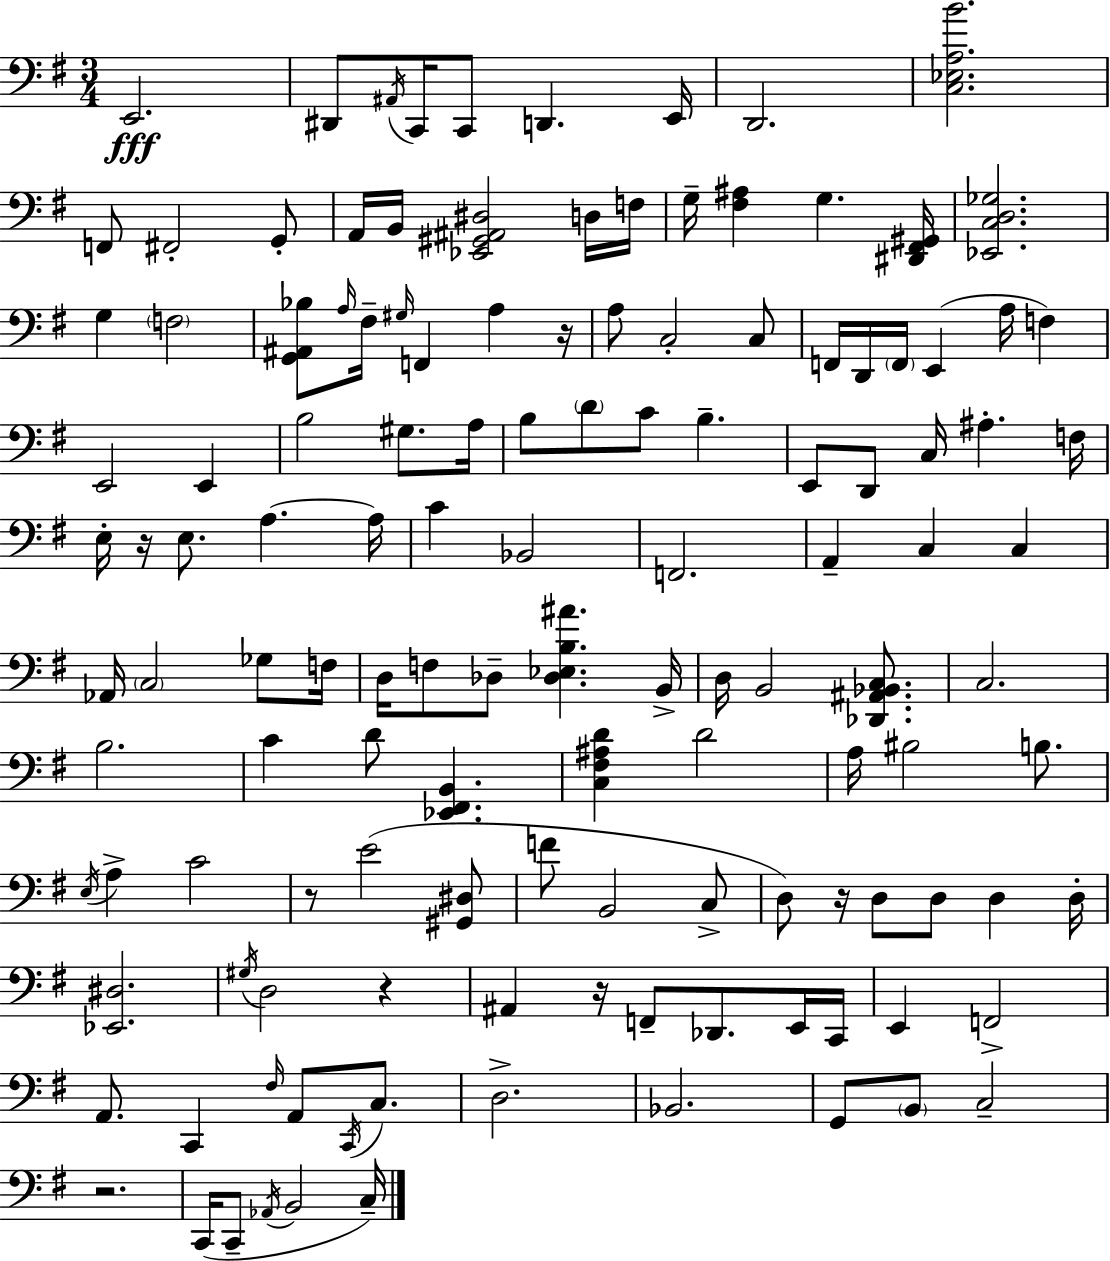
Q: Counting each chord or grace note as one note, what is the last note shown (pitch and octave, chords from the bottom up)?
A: C3